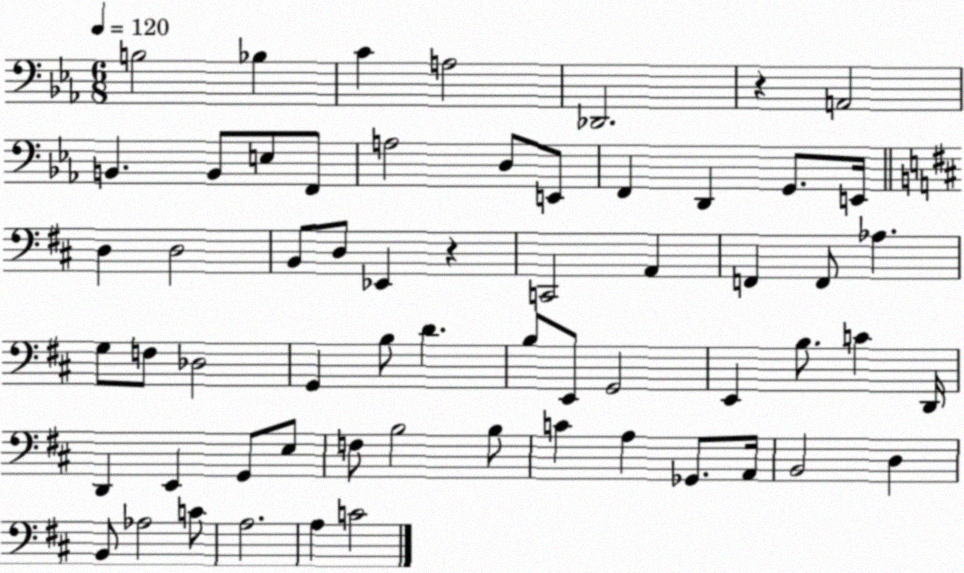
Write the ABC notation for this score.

X:1
T:
M:6/8
L:1/8
Q:1/4=120
K:Eb clef=bass
=B,4 _B,2 | C2 =A,4 | _D,,6 | z2 =A,,4 |
=B,,3 =B,, =E, F,, | =A,4 D, =E,, | F,,2 D,,2 G,,3/2 =E,,/2 ||
K:D clef=bass
D,2 D,4 | B,, D, _E,,2 z2 | =C,,4 A,,2 | =F,,2 =F,, _A,3 |
G, =F, _D,4 | G,,2 B, D3 | B, E,, G,,4 | E,,2 B,3/2 =C2 D,,/2 |
D,,2 E,,2 G,, E, | =F, B,4 B, | =C2 A,2 _G,,3/2 A,,/2 | B,,4 D,2 |
B,, _A,4 =C | A,6 | A,2 =C4 |]